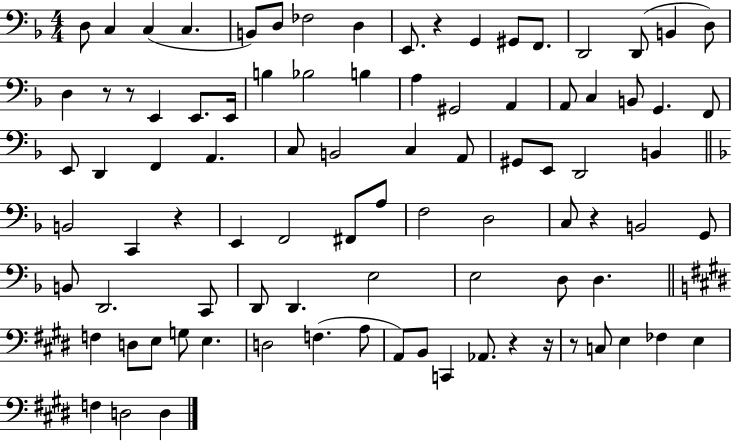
X:1
T:
M:4/4
L:1/8
K:F clef=bass
D, C,2 (C,2 C,3 | =B,,) D, _F,4 D,2 | E,,3/2 z2 G,,2 ^G,, F,,3/2 | D,,4 (D,, =B,,2 D,) |
D,2 z z E,,2 E,,3/2 E,,/2 | =B,2 _B,4 =B,2 | A,2 ^G,,4 A,,2 | A,, C,2 =B,, G,,3 F,, |
E,, D,,2 F,,2 A,,3 | C, =B,,4 C,2 A,, | ^G,, E,, D,,4 =B,,2 ||
K:F clef=bass
=B,,4 C,,2 z2 | E,,2 F,,4 ^F,, A, | F,4 D,4 | C, z2 =B,,4 G,, |
=B,, D,,6 C,, | D,, D,,3 E,4 | E,4 D, D,3 ||
K:E clef=bass
=F,2 =D, E, =G, E,3 | =D,4 (=F,3 A, | A,,) B,, =C,,2 _A,,3/2 z2 z/2 | z =C, E,2 _F,2 E,2 |
=F,2 =D,4 =D,2 |]